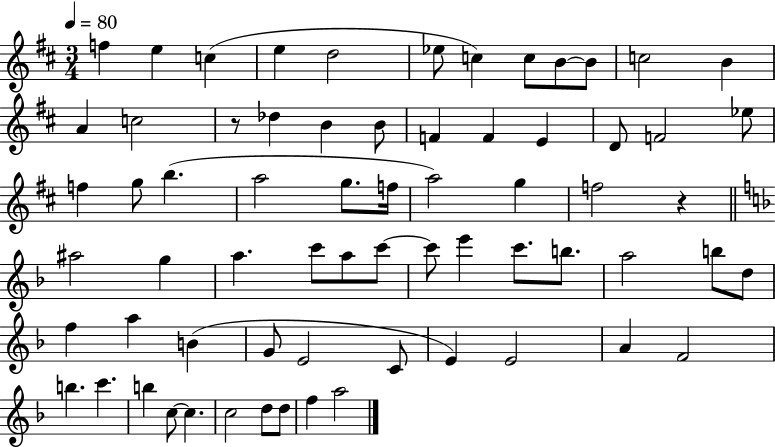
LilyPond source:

{
  \clef treble
  \numericTimeSignature
  \time 3/4
  \key d \major
  \tempo 4 = 80
  f''4 e''4 c''4( | e''4 d''2 | ees''8 c''4) c''8 b'8~ b'8 | c''2 b'4 | \break a'4 c''2 | r8 des''4 b'4 b'8 | f'4 f'4 e'4 | d'8 f'2 ees''8 | \break f''4 g''8 b''4.( | a''2 g''8. f''16 | a''2) g''4 | f''2 r4 | \break \bar "||" \break \key f \major ais''2 g''4 | a''4. c'''8 a''8 c'''8~ | c'''8 e'''4 c'''8. b''8. | a''2 b''8 d''8 | \break f''4 a''4 b'4( | g'8 e'2 c'8 | e'4) e'2 | a'4 f'2 | \break b''4. c'''4. | b''4 c''8~ c''4. | c''2 d''8 d''8 | f''4 a''2 | \break \bar "|."
}